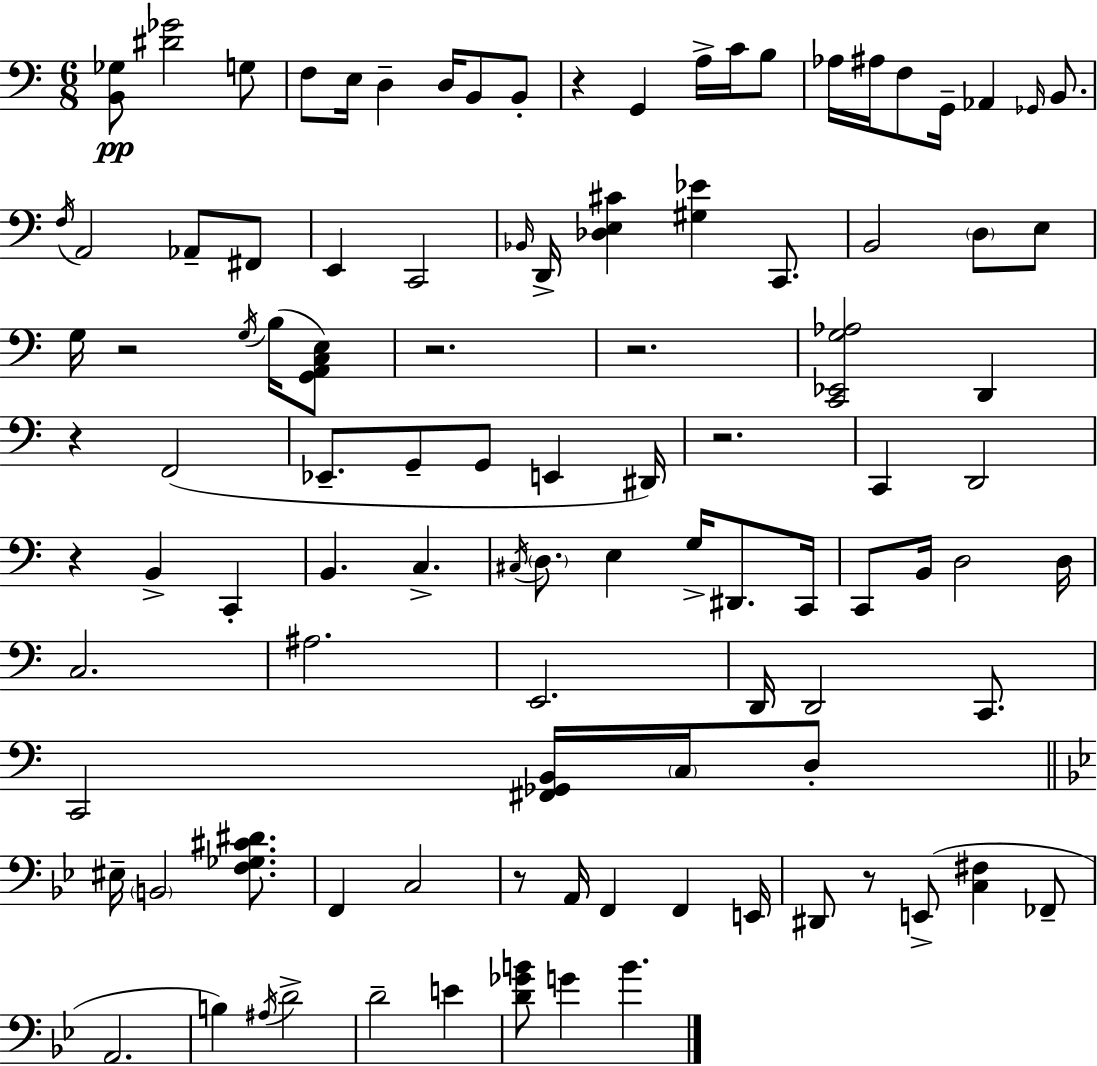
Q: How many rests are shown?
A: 9